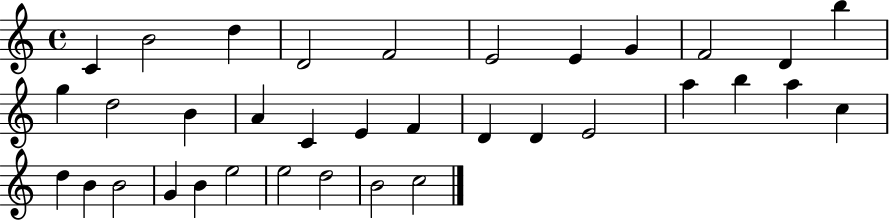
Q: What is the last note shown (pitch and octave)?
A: C5